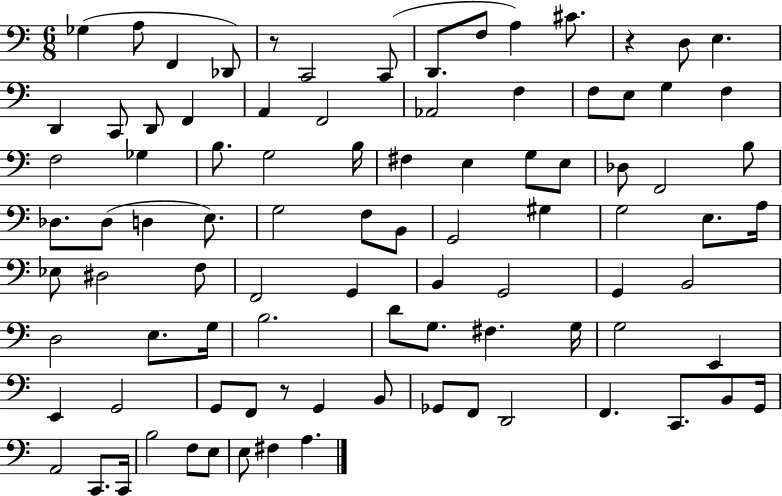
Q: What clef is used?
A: bass